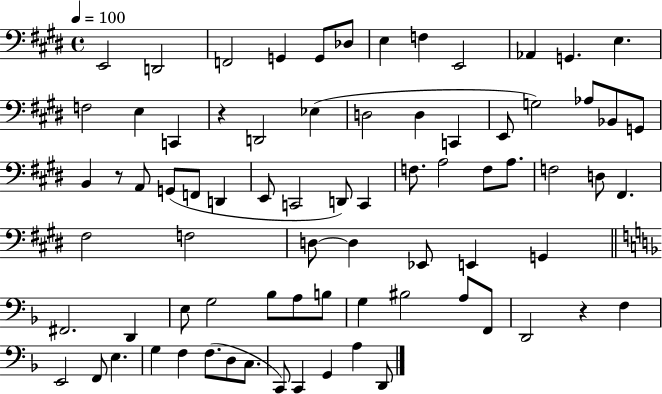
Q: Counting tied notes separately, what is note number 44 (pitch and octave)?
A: D3